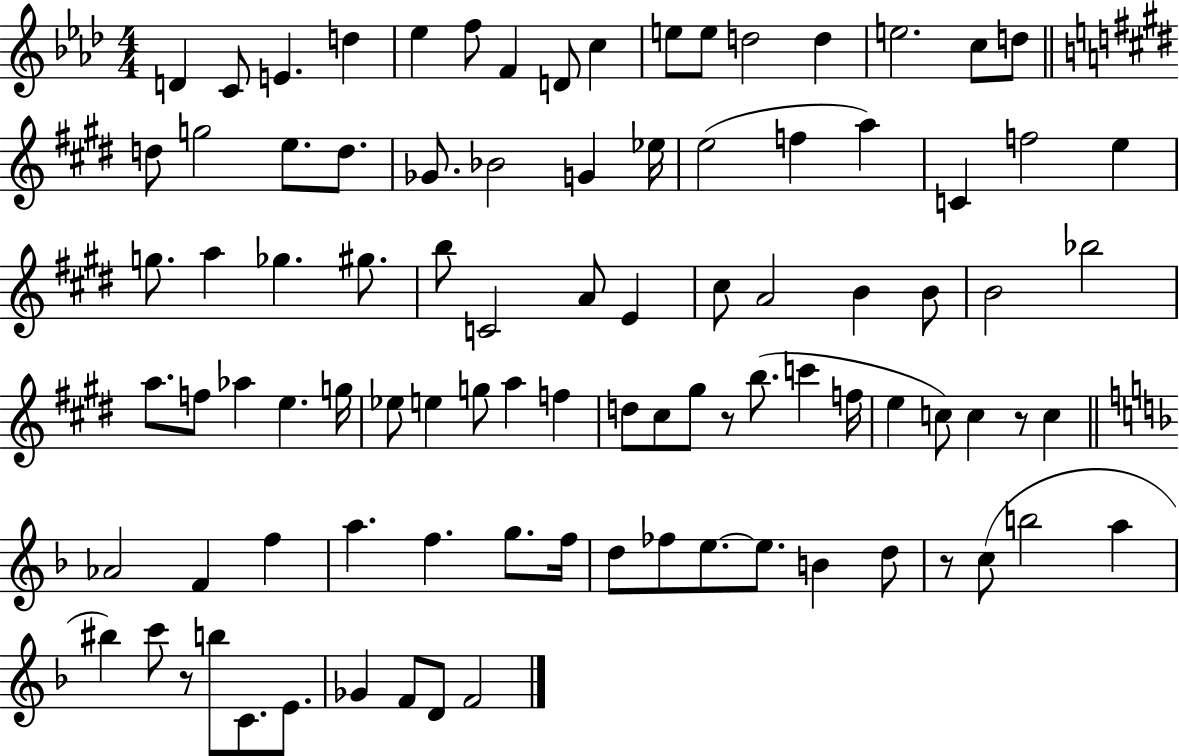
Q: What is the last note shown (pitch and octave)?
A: F4